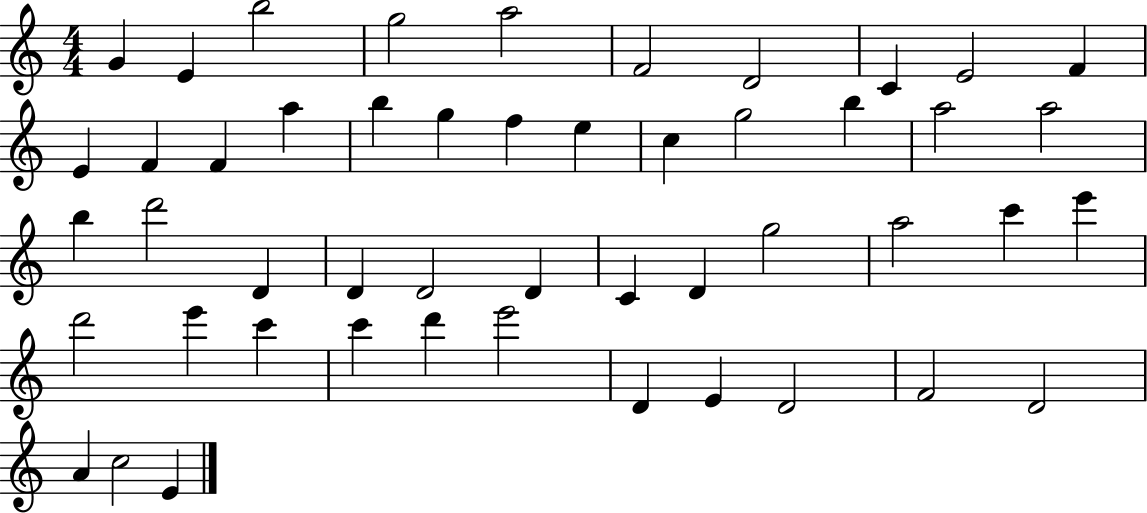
{
  \clef treble
  \numericTimeSignature
  \time 4/4
  \key c \major
  g'4 e'4 b''2 | g''2 a''2 | f'2 d'2 | c'4 e'2 f'4 | \break e'4 f'4 f'4 a''4 | b''4 g''4 f''4 e''4 | c''4 g''2 b''4 | a''2 a''2 | \break b''4 d'''2 d'4 | d'4 d'2 d'4 | c'4 d'4 g''2 | a''2 c'''4 e'''4 | \break d'''2 e'''4 c'''4 | c'''4 d'''4 e'''2 | d'4 e'4 d'2 | f'2 d'2 | \break a'4 c''2 e'4 | \bar "|."
}